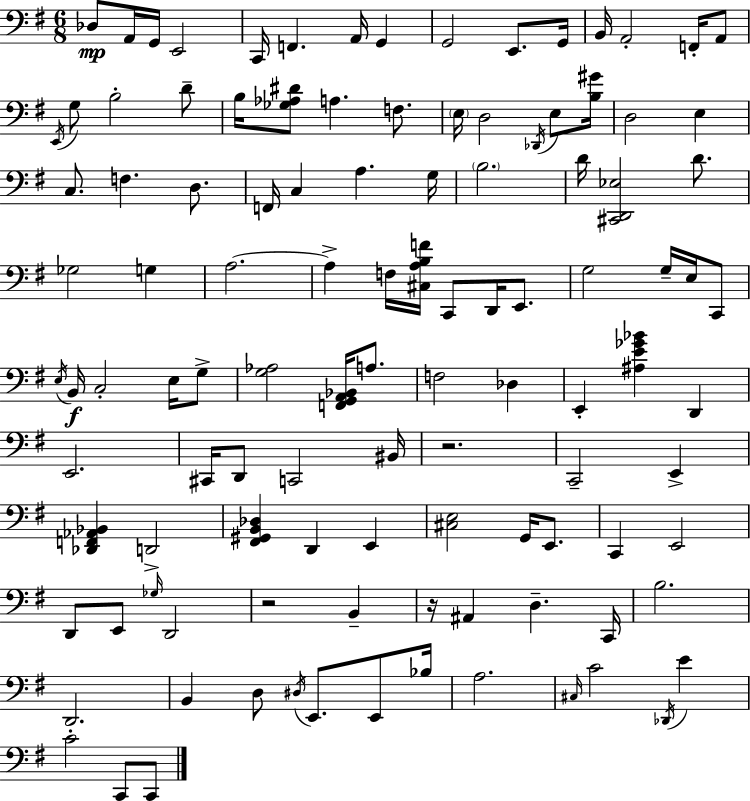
X:1
T:
M:6/8
L:1/8
K:G clef=bass
!mp!_D, A,,/2 G,,/2 E,,4 | C,,/2 =F,,3 A,,/2 G,,2 | G,,4 E,,3/2 G,,/2 | B,,/2 .A,,4 .=F,,/2 A,, |
{/E,,/2} G, .B,4 !tenuto!D | B,/2 [_G,_A,^D] =A,3 =F,3/2 | E,/2 D,4 {/_D,,/2} E, [B,^G]/2 | D,4 E,2 |
C,3/2 =F,3 D,3/2 | =F,,/2 C,2 A,3 G,/2 | B,6 | D/2 [^C,,D,,_E,]4 D3/2 |
_G,4 =G,2 | A,6- | !accent!A,2 =F,/2 [^C,A,B,=F]/2 =C,, D,,/2 E,,3/2 | G,4 !tenuto!G,/2 E,/2 C,, |
{/E,/2} !f!B,,/2 .C,4 E,/2 !accent!G, | [G,_A,]4 [=F,,G,,=A,,_B,,]/2 =A,3/2 | =F,4 _D,2 | .E,,2 [^A,E_G_B]2 D,,2 |
E,,6 | ^C,,/2 D,, =C,,4 ^B,,/2 | z6 | !tenuto!C,,4 !accent!E,,2 |
[_D,,=F,,_A,,_B,,]2 !accent!=D,,4 | [F,,^G,,B,,_D,]2 =D,,2 E,,2 | [^C,E,]4 G,,/2 E,,3/2 | C,,2 E,,4 |
D,, E,, {_G,/2} D,,4 | z4 !tenuto!B,,2 | z/2 ^A,,2 !tenuto!D,3 C,,/2 | B,6 |
D,,6 | B,,2 D, {/^D,/2} E,,3/2 E,, _B,/2 | A,6 | {^C,/2} =C4 {/_D,,/2} E2 |
.C4 C,, C,, |]